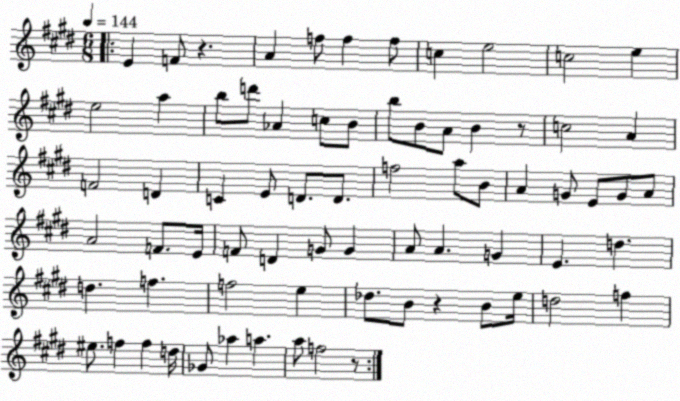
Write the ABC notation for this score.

X:1
T:
M:6/8
L:1/8
Q:1/4=144
K:E
|: E2 =F z3 | A2 =f =f2 =f | =c2 e4 | =c4 e2 |
e4 a2 | b =d' _A2 =c B | b B A B2 z | =c4 A2 |
=F4 =D2 | =C2 E =D3/2 =D3/2 | =f4 a B | A2 =G E =G A |
A4 =F3/2 E/2 | =F =D2 =G =G2 | A A3 =G2 | E3 =d3 |
=d3 =f3 | =f4 e2 | _d3/2 B z2 B e/2 | =d4 =f2 |
^e3/2 =f2 =f2 =d/2 | _G _a2 =a3 | a =f4 z :|